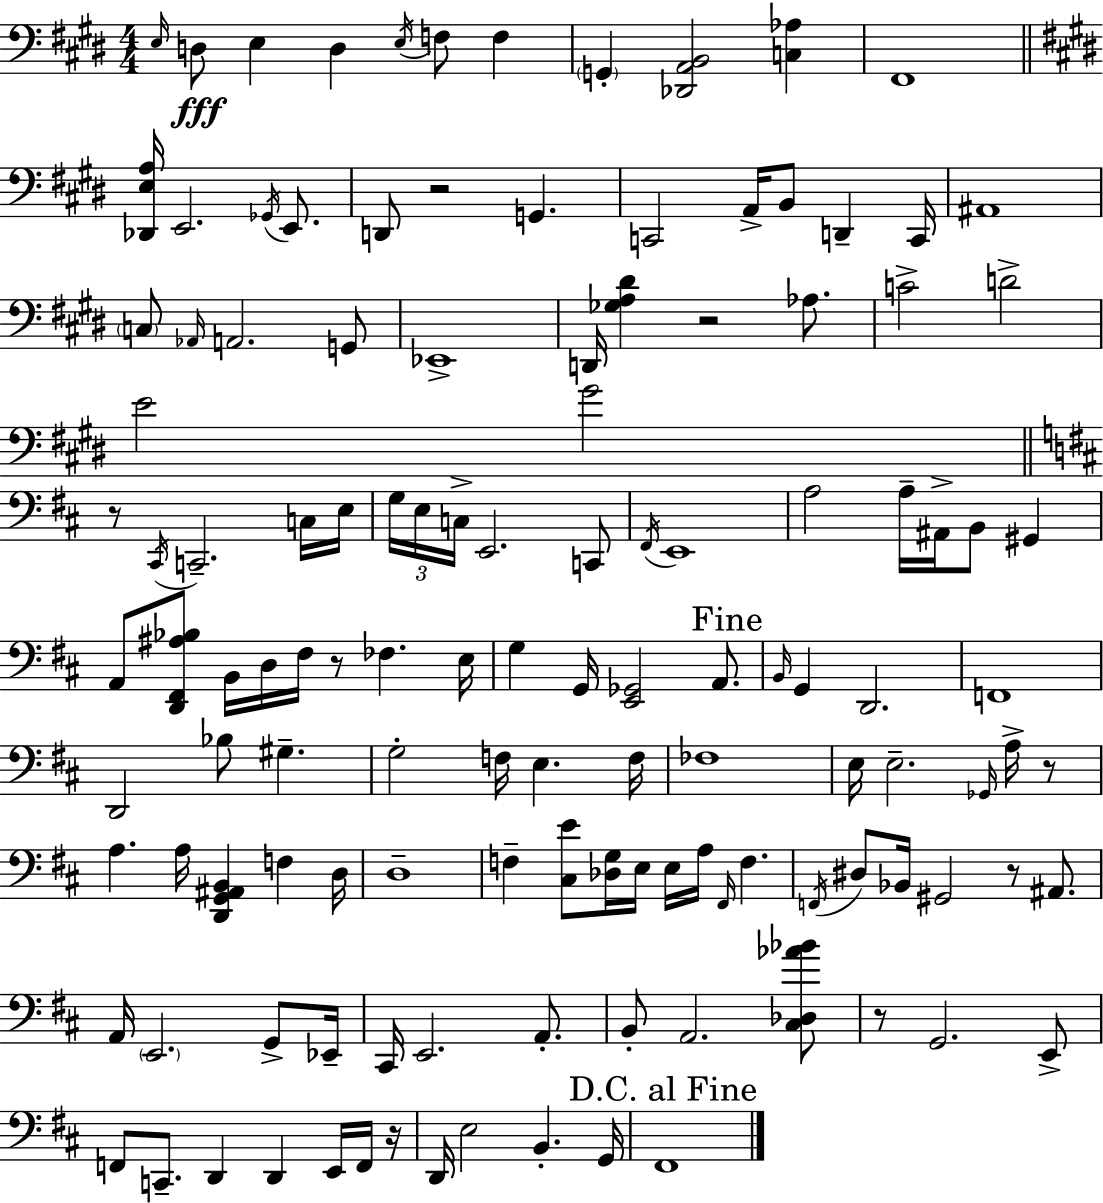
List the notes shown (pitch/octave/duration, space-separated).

{E3/s} D3/e E3/q D3/q {E3/s} F3/e F3/q G2/q [Db2,A2,B2]/h [C3,Ab3]/q F#2/w [Db2,E3,A3]/s E2/h. {Gb2/s} E2/e. D2/e R/h G2/q. C2/h A2/s B2/e D2/q C2/s A#2/w C3/e {Ab2/s} A2/h. G2/e Eb2/w D2/s [Gb3,A3,D#4]/q R/h Ab3/e. C4/h D4/h E4/h G#4/h R/e {C#2/s} C2/h. C3/s E3/s 3(G3/s E3/s C3/s) E2/h. C2/e {F#2/s} E2/w A3/h A3/s A#2/s B2/e G#2/q A2/e [D2,F#2,A#3,Bb3]/e B2/s D3/s F#3/s R/e Fb3/q. E3/s G3/q G2/s [E2,Gb2]/h A2/e. {B2/s} G2/q D2/h. F2/w D2/h Bb3/e G#3/q. G3/h F3/s E3/q. F3/s Fb3/w E3/s E3/h. {Gb2/s} A3/s R/e A3/q. A3/s [D2,G2,A#2,B2]/q F3/q D3/s D3/w F3/q [C#3,E4]/e [Db3,G3]/s E3/s E3/s A3/s {F#2/s} F3/q. {F2/s} D#3/e Bb2/s G#2/h R/e A#2/e. A2/s E2/h. G2/e Eb2/s C#2/s E2/h. A2/e. B2/e A2/h. [C#3,Db3,Ab4,Bb4]/e R/e G2/h. E2/e F2/e C2/e. D2/q D2/q E2/s F2/s R/s D2/s E3/h B2/q. G2/s F#2/w